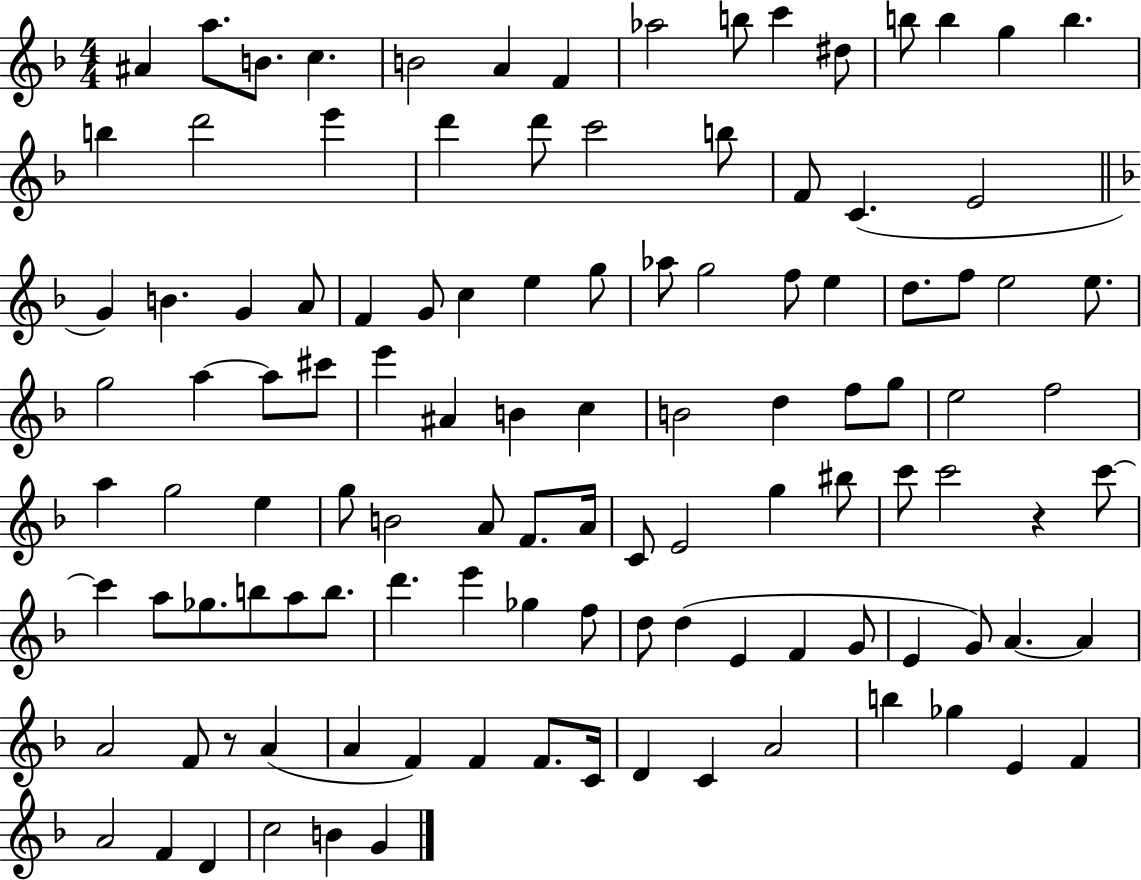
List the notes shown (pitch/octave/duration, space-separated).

A#4/q A5/e. B4/e. C5/q. B4/h A4/q F4/q Ab5/h B5/e C6/q D#5/e B5/e B5/q G5/q B5/q. B5/q D6/h E6/q D6/q D6/e C6/h B5/e F4/e C4/q. E4/h G4/q B4/q. G4/q A4/e F4/q G4/e C5/q E5/q G5/e Ab5/e G5/h F5/e E5/q D5/e. F5/e E5/h E5/e. G5/h A5/q A5/e C#6/e E6/q A#4/q B4/q C5/q B4/h D5/q F5/e G5/e E5/h F5/h A5/q G5/h E5/q G5/e B4/h A4/e F4/e. A4/s C4/e E4/h G5/q B#5/e C6/e C6/h R/q C6/e C6/q A5/e Gb5/e. B5/e A5/e B5/e. D6/q. E6/q Gb5/q F5/e D5/e D5/q E4/q F4/q G4/e E4/q G4/e A4/q. A4/q A4/h F4/e R/e A4/q A4/q F4/q F4/q F4/e. C4/s D4/q C4/q A4/h B5/q Gb5/q E4/q F4/q A4/h F4/q D4/q C5/h B4/q G4/q